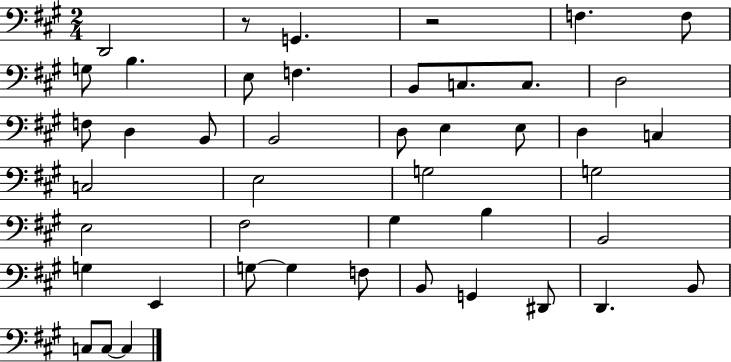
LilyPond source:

{
  \clef bass
  \numericTimeSignature
  \time 2/4
  \key a \major
  d,2 | r8 g,4. | r2 | f4. f8 | \break g8 b4. | e8 f4. | b,8 c8. c8. | d2 | \break f8 d4 b,8 | b,2 | d8 e4 e8 | d4 c4 | \break c2 | e2 | g2 | g2 | \break e2 | fis2 | gis4 b4 | b,2 | \break g4 e,4 | g8~ g4 f8 | b,8 g,4 dis,8 | d,4. b,8 | \break c8 c8~ c4 | \bar "|."
}